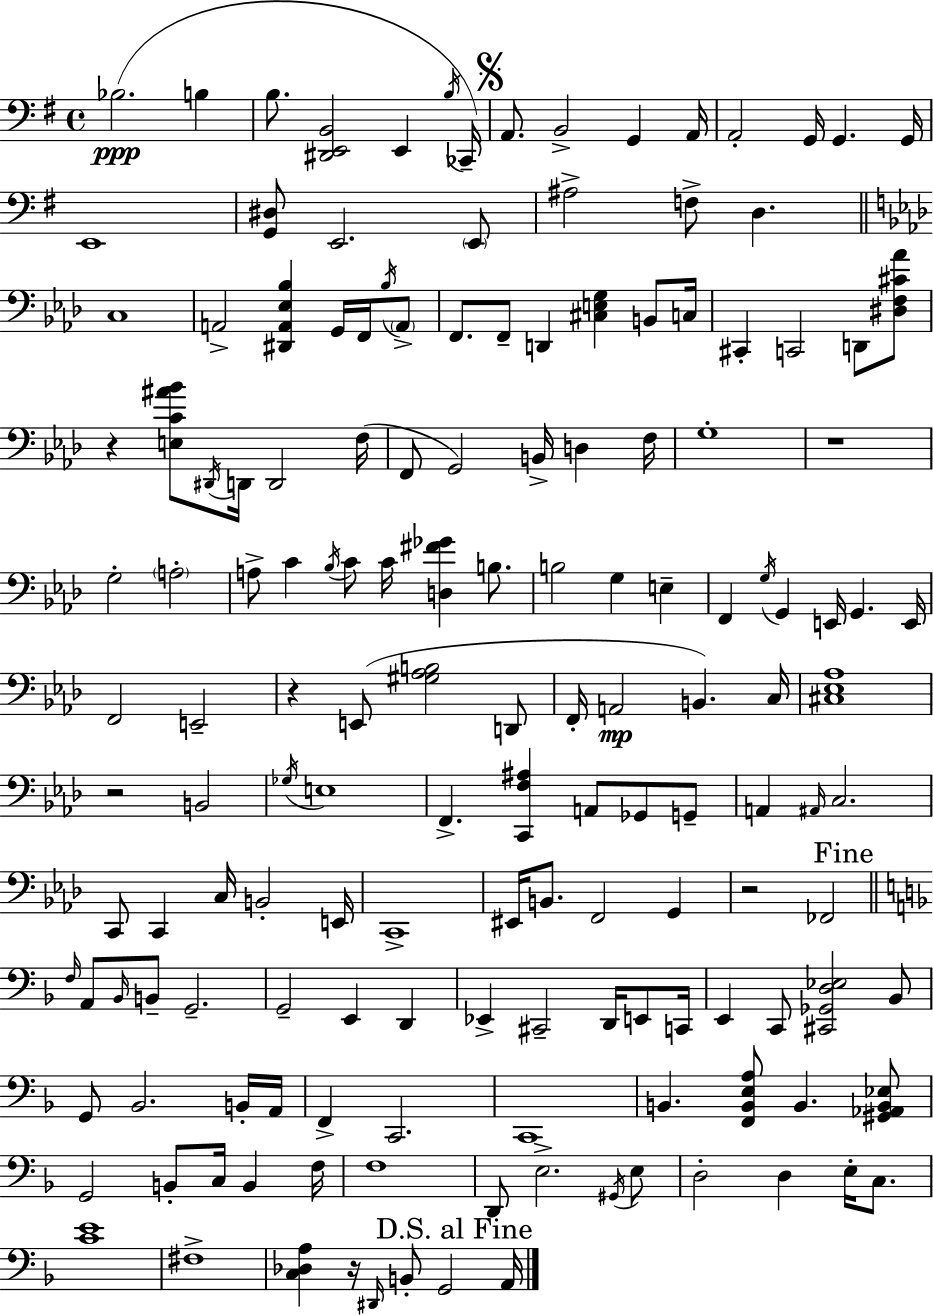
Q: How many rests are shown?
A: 6